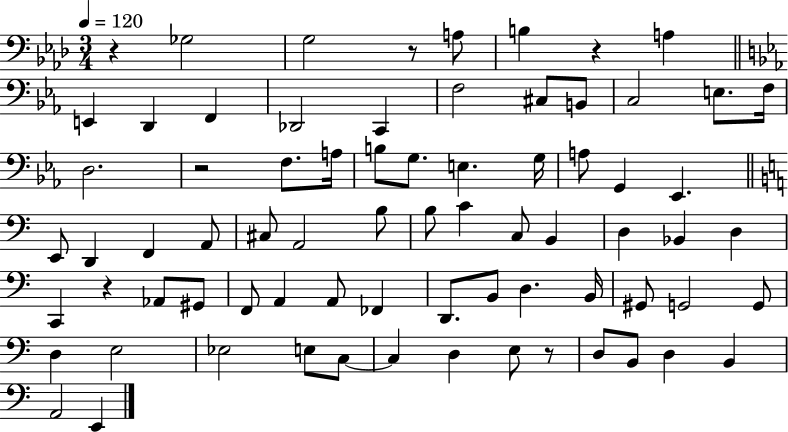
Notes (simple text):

R/q Gb3/h G3/h R/e A3/e B3/q R/q A3/q E2/q D2/q F2/q Db2/h C2/q F3/h C#3/e B2/e C3/h E3/e. F3/s D3/h. R/h F3/e. A3/s B3/e G3/e. E3/q. G3/s A3/e G2/q Eb2/q. E2/e D2/q F2/q A2/e C#3/e A2/h B3/e B3/e C4/q C3/e B2/q D3/q Bb2/q D3/q C2/q R/q Ab2/e G#2/e F2/e A2/q A2/e Fb2/q D2/e. B2/e D3/q. B2/s G#2/e G2/h G2/e D3/q E3/h Eb3/h E3/e C3/e C3/q D3/q E3/e R/e D3/e B2/e D3/q B2/q A2/h E2/q